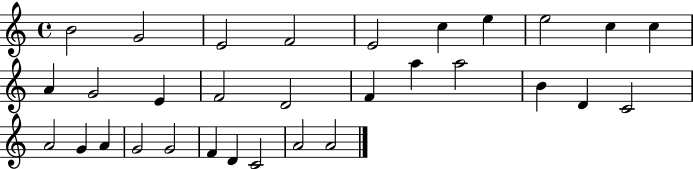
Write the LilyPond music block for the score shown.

{
  \clef treble
  \time 4/4
  \defaultTimeSignature
  \key c \major
  b'2 g'2 | e'2 f'2 | e'2 c''4 e''4 | e''2 c''4 c''4 | \break a'4 g'2 e'4 | f'2 d'2 | f'4 a''4 a''2 | b'4 d'4 c'2 | \break a'2 g'4 a'4 | g'2 g'2 | f'4 d'4 c'2 | a'2 a'2 | \break \bar "|."
}